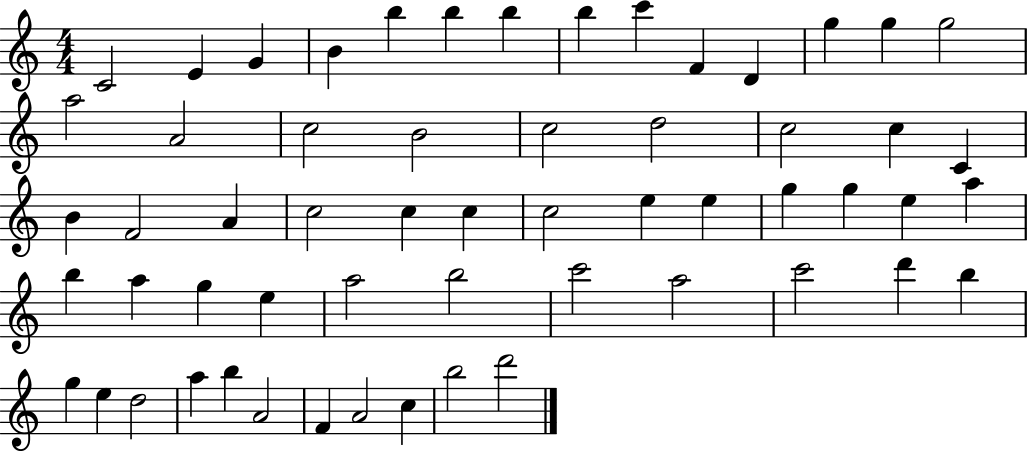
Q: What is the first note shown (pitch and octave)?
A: C4